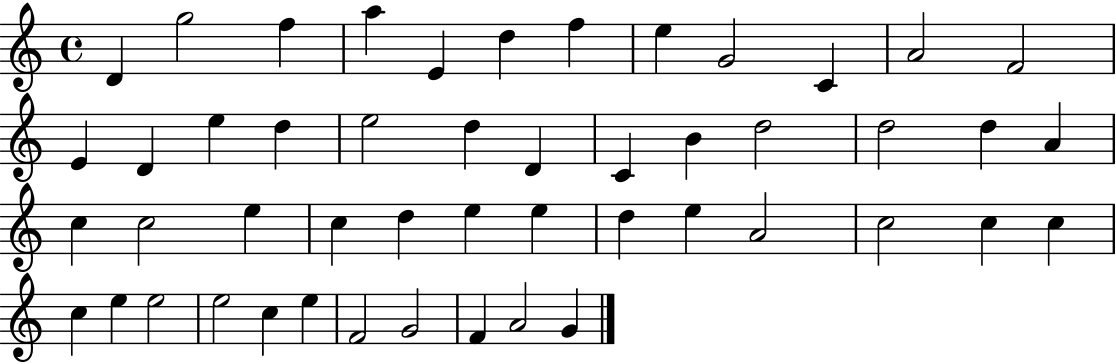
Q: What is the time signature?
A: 4/4